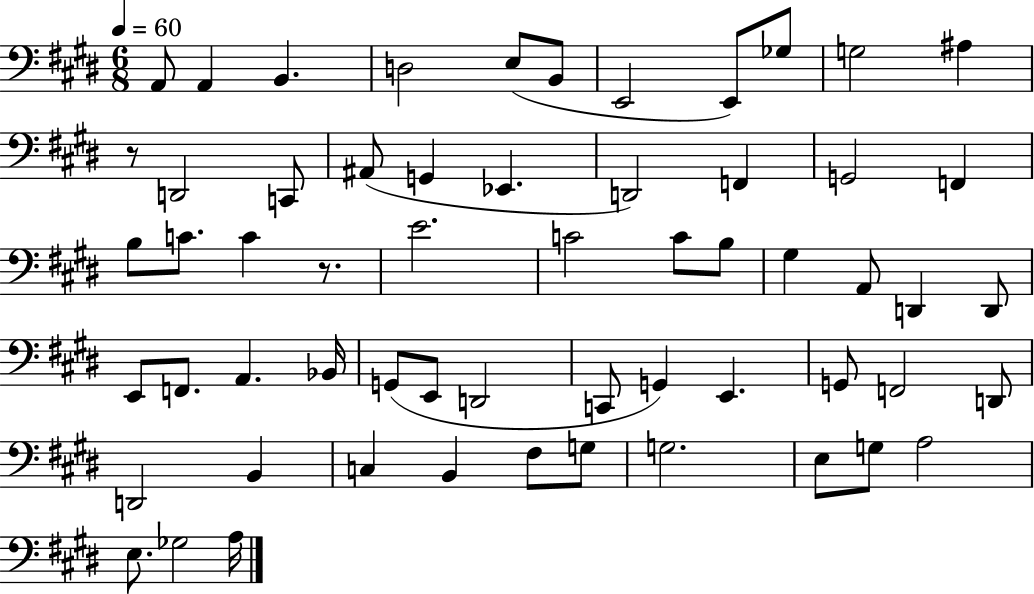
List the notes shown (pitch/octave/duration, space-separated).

A2/e A2/q B2/q. D3/h E3/e B2/e E2/h E2/e Gb3/e G3/h A#3/q R/e D2/h C2/e A#2/e G2/q Eb2/q. D2/h F2/q G2/h F2/q B3/e C4/e. C4/q R/e. E4/h. C4/h C4/e B3/e G#3/q A2/e D2/q D2/e E2/e F2/e. A2/q. Bb2/s G2/e E2/e D2/h C2/e G2/q E2/q. G2/e F2/h D2/e D2/h B2/q C3/q B2/q F#3/e G3/e G3/h. E3/e G3/e A3/h E3/e. Gb3/h A3/s